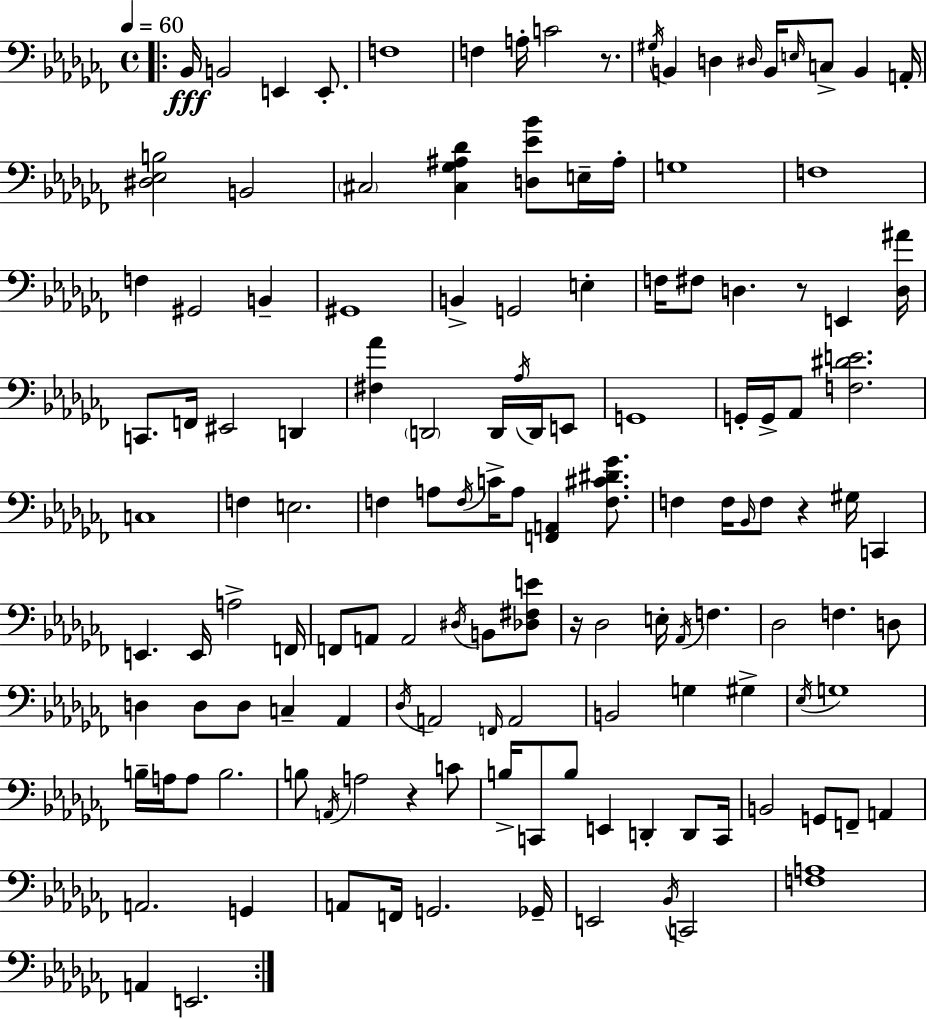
X:1
T:
M:C
L:1/8
Q:1/4=60
K:Abm clef=bass
|: !fff!B,,/2 =B,,4 =E,,2 .=E,,3/2 | =F,8 | =F,2 .=A,/2 =C4 z3/2 | {/^G,/2} =B,,2 =D,2 {^D,/2} =B,,/2 {=E,/2} !accent!=C, =B,,2 .=A,,/2 |
[^D,E,=B,]4 =B,,4 | ^C,4 [^C,G,^A,D]2 [=D,EB] !tenuto!=E,/2 .^A,/2 | =G,8 | =F,8 |
=F,2 ^G,,4 !tenuto!=B,,2 | ^G,,8 | !accent!=B,,2 =G,,4 .=E,2 | =F,/2 ^F, =D,3 z =E,,2 [=D,^A]/2 |
=C,,3/2 =F,,/2 ^E,,4 =D,,2 | [^F,A]2 =D,,4 =D,,/2 {/A,/2} =D,,/2 =E,, | =G,,8 | .=G,,/2 !accent!=G,,/2 A,, [=F,^D=E]6 |
=C,8 | =F,2 =E,6 | =F,2 =A, {/=F,/2} !accent!=C/2 =A, [=F,,=A,,]2 [=F,^C^DG]3/2 | =F,2 =F,/2 {B,,/2} =F, z2 ^G,/2 =C,,2 |
=E,,3 =E,,/2 !accent!=A,4 =F,,/2 | =F,, =A,, =A,,4 {/^D,/2} =B,, [_D,^F,=E] | z/2 D,4 .=E,/2 {/A,,/2} =F,3 | D,4 =F,3 =D, |
=D,2 =D, =D, !tenuto!=C,2 A,,2 | {/D,/2} =A,,4 {=F,,/2} =A,,4 | =B,,4 =G,2 !accent!^G,2 | {/E,/2} =G,8 |
!tenuto!=B,/2 =A,/2 =A, =B,6 | =B, {/=A,,/2} =A,4 z2 =C | !accent!=B,/2 =C,, =B, =E,,2 .=D,,2 =D,, =C,,/2 | =B,,4 =G,, !tenuto!=F,, =A,,2 |
=A,,6 =G,,2 | =A,, =F,,/2 =G,,6 !tenuto!_G,,/2 | =E,,4 {/B,,/2} =C,,4 | [=F,=A,]8 |
=A,,2 =E,,6 :|